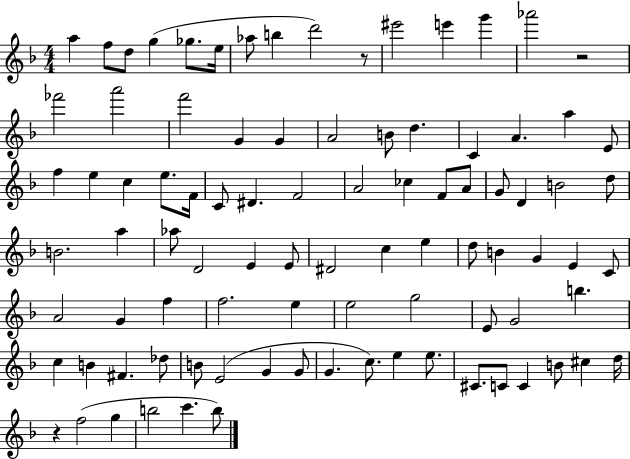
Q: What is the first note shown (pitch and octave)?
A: A5